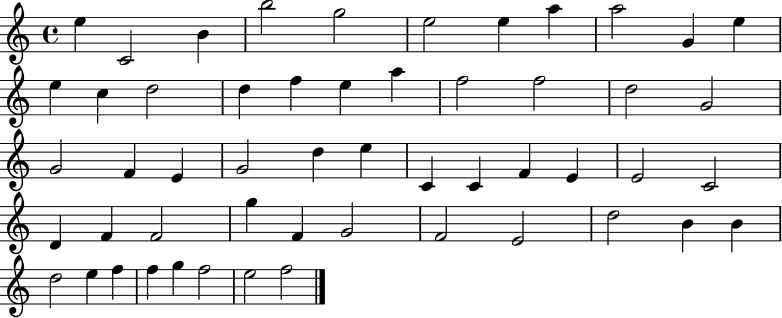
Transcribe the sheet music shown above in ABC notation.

X:1
T:
M:C
L:1/8
K:C
e2 C4 B2 | b4 g4 | e4 e2 a2 | a4 G2 e2 |
e2 c2 d4 | d2 f2 e2 a2 | f4 f4 | d4 G4 |
G4 F2 E2 | G4 d2 e2 | C2 C2 F2 E2 | E4 C4 |
D2 F2 F4 | g2 F2 G4 | F4 E4 | d4 B2 B2 |
d4 e2 f2 | f2 g2 f4 | e4 f4 |]